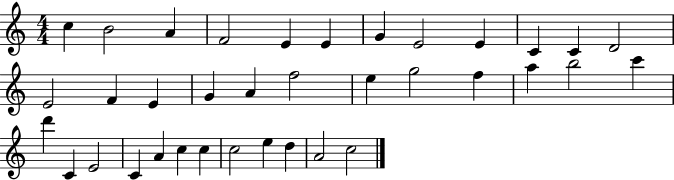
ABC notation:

X:1
T:
M:4/4
L:1/8
K:C
c2 B4 A2 | F4 E2 E2 | G2 E4 E2 | C2 C2 D4 |
E4 F2 E2 | G2 A2 f4 | e2 g4 f2 | a2 b4 c'2 |
d'2 C2 E4 | C2 A2 c2 c2 | c4 e2 d2 | A4 c4 |]